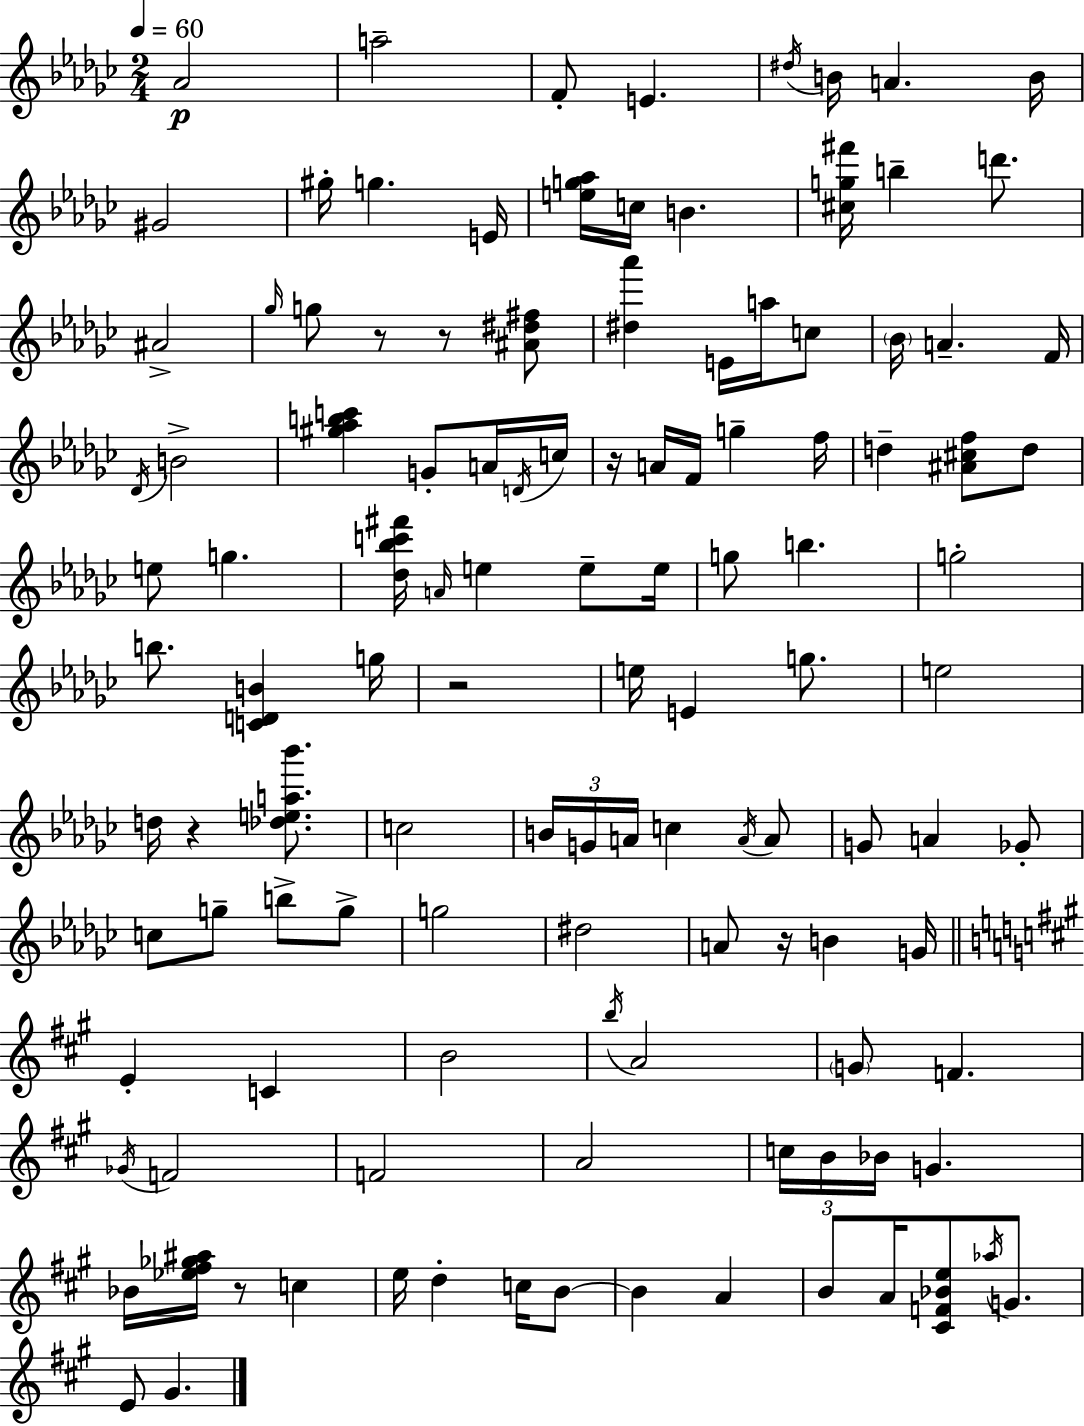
X:1
T:
M:2/4
L:1/8
Q:1/4=60
K:Ebm
!p!A4 | !tenuto!=a4 | .F =E3 | {/^d/2} =B/2 =A3 =B/2 |
^G4 | .^g/2 =g3 =E/2 | [=e=ga]/2 =c/2 =B3 | [^c=g^f']/2 !tenuto!=b2 =d'3/2 |
!accent!^A4 | {g/2} =g z z [^A^d^f] | [^da']2 =E/2 =a/2 =c | B/2 !tenuto!=A3 F/2 |
{/D/2} !accent!=B4 | [^ga=b=c']2 .=G =A/2 {/=D/2} =c/2 | z/2 =A/2 F/2 !tenuto!=g2 f/2 | !tenuto!=d2 [^A^cf] =d |
=e =g3 | [db=c'^f']/2 {=A/2} =e2 !tenuto!=e =e/2 | =g =b3 | .=g4 |
=b3/2 [=C=D=B]2 =g/2 | z4 | =e/2 =E2 =g3/2 | =e4 |
=d/2 z2 [_d=e=ab']3/2 | =c4 | (3=B/2 =G/2 =A/2 =c2 {/=A/2} =A | =G =A2 ._G |
=c !tenuto!=g !accent!=b !accent!=g | =g4 | ^d4 | =A z/2 =B2 =G/2 ||
K:A
.E2 =C2 | B4 | {/b/2} A4 | =G =F3 |
{/_G/2} =F4 | =F4 | A4 | (3=c/2 B/2 _B/2 =G3 |
_B/2 [_ef_g^a]/2 z =c2 | e/2 .d2 =c/2 B- | B2 A2 | B A/2 [C=F_Be] {/_a/2} =G3/2 |
E G3 |]